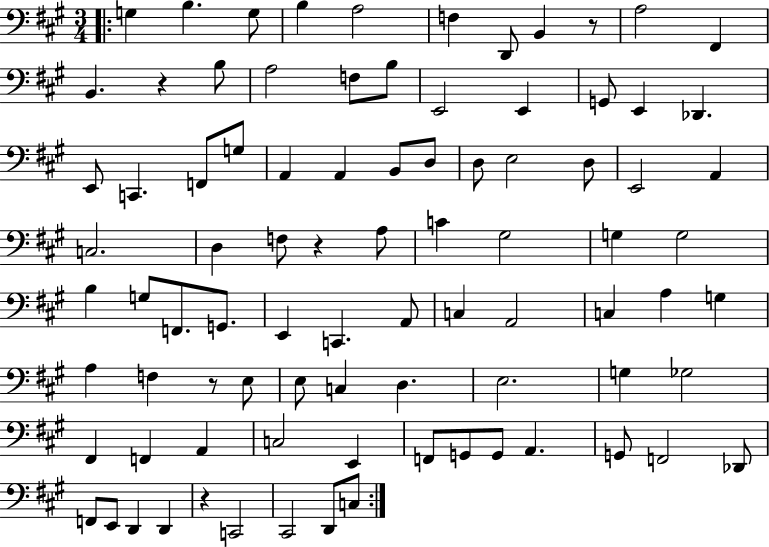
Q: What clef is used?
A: bass